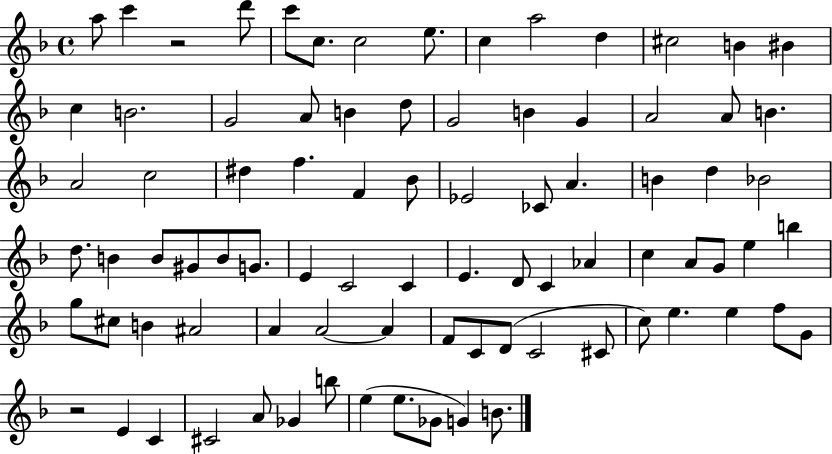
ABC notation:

X:1
T:
M:C
L:1/8
K:F
a c'2 z4 d' | c' c3/2 c4 e3/2 | c2 a4 d2 | ^c4 =B2 ^B2 |
c2 =B6 | G4 A =B2 d | G4 =B2 G2 | A4 A =B3 |
A4 c4 | ^d2 f3 F2 B | _E4 _C A3 | =B2 d2 _B4 |
d3/2 =B2 =B ^G =B =G3/2 | E2 C4 C2 | E3 D C2 _A2 | c2 A G e2 =b2 |
g ^c =B2 ^A4 | A2 A4- A2 | F C (D C4 ^C | c) e3 e2 f G |
z4 E2 C2 | ^C4 A _G2 =b | (e2 e3/2 _G =G2) =B3/2 |]